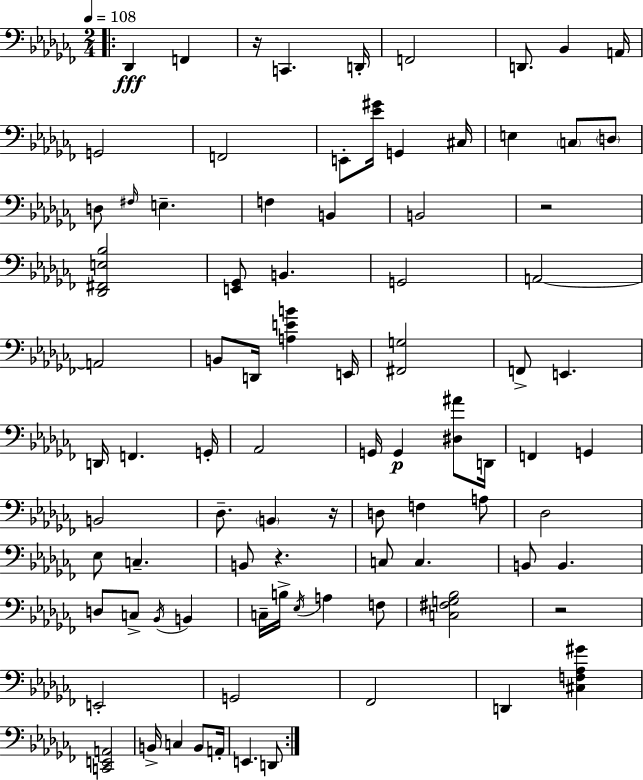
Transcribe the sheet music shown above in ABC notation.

X:1
T:
M:2/4
L:1/8
Q:1/4=108
K:Abm clef=bass
|: !fff!D,,2 =F,,2 | z/2 =C,,3 .=D,,/2 | =F,,4 | =D,,3/2 B,,2 =A,,/2 |
=G,,4 | =F,,4 | .=E,, [_E^G]/2 =G,,2 ^C,/2 | =E,2 =C, =D, |
=D, {^F,/2} !tenuto!=E,3 | =F,2 =B,,2 | =B,,4 | z4 |
[D,,^F,,=E,B,]4 | [=E,,G,,] =B,,3 | =G,,4 | =A,,4- |
=A,,4 | =B,, =D,,/2 [=A,=E=B]2 =E,,/2 | [^F,,=G,]4 | !accent!=F,, =E,,3 |
=D,,/2 =F,,3 .=G,,/2 | A,,4 | =G,,/2 !p!=G,,2 [^D,^A] =D,,/2 | =F,,2 =G,,2 |
=B,,4 | !tenuto!D,3/2 =B,,2 z/2 | =D, =F,2 =A, | D,4 |
E, !tenuto!=C,3 | =B,, z3 | =C, =C,3 | =B,, =B,,3 |
=D, !accent!=C, {/B,,/2} =B,,2 | !tenuto!=C,/2 !accent!=B,/2 {/E,/2} =A,2 =F, | [=C,^F,=G,B,]4 | z4 |
.=E,,4 | =G,,4 | F,,4 | =D,,2 [^C,=F,A,^G]2 |
[=C,,=E,,=A,,]4 | !accent!=B,,/2 =C,2 =B,, .=A,,/2 | =E,,3 =D,, :|